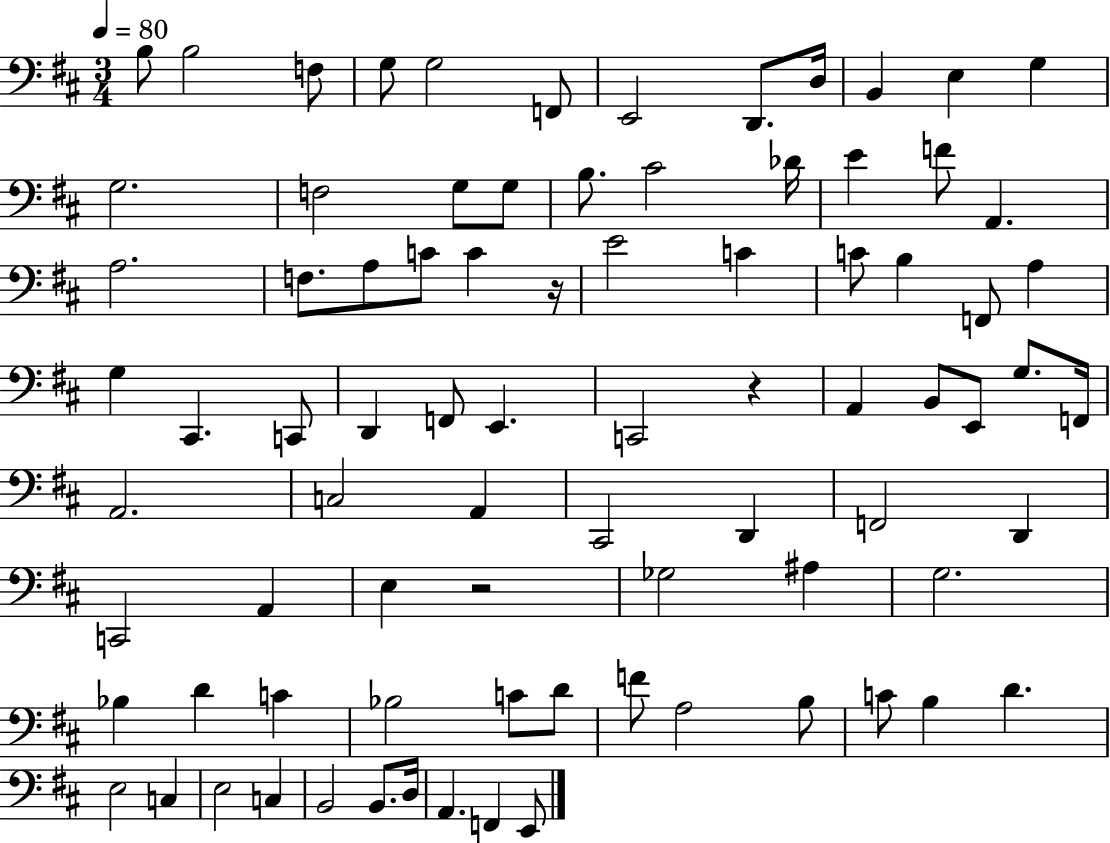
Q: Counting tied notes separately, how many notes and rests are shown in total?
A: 83